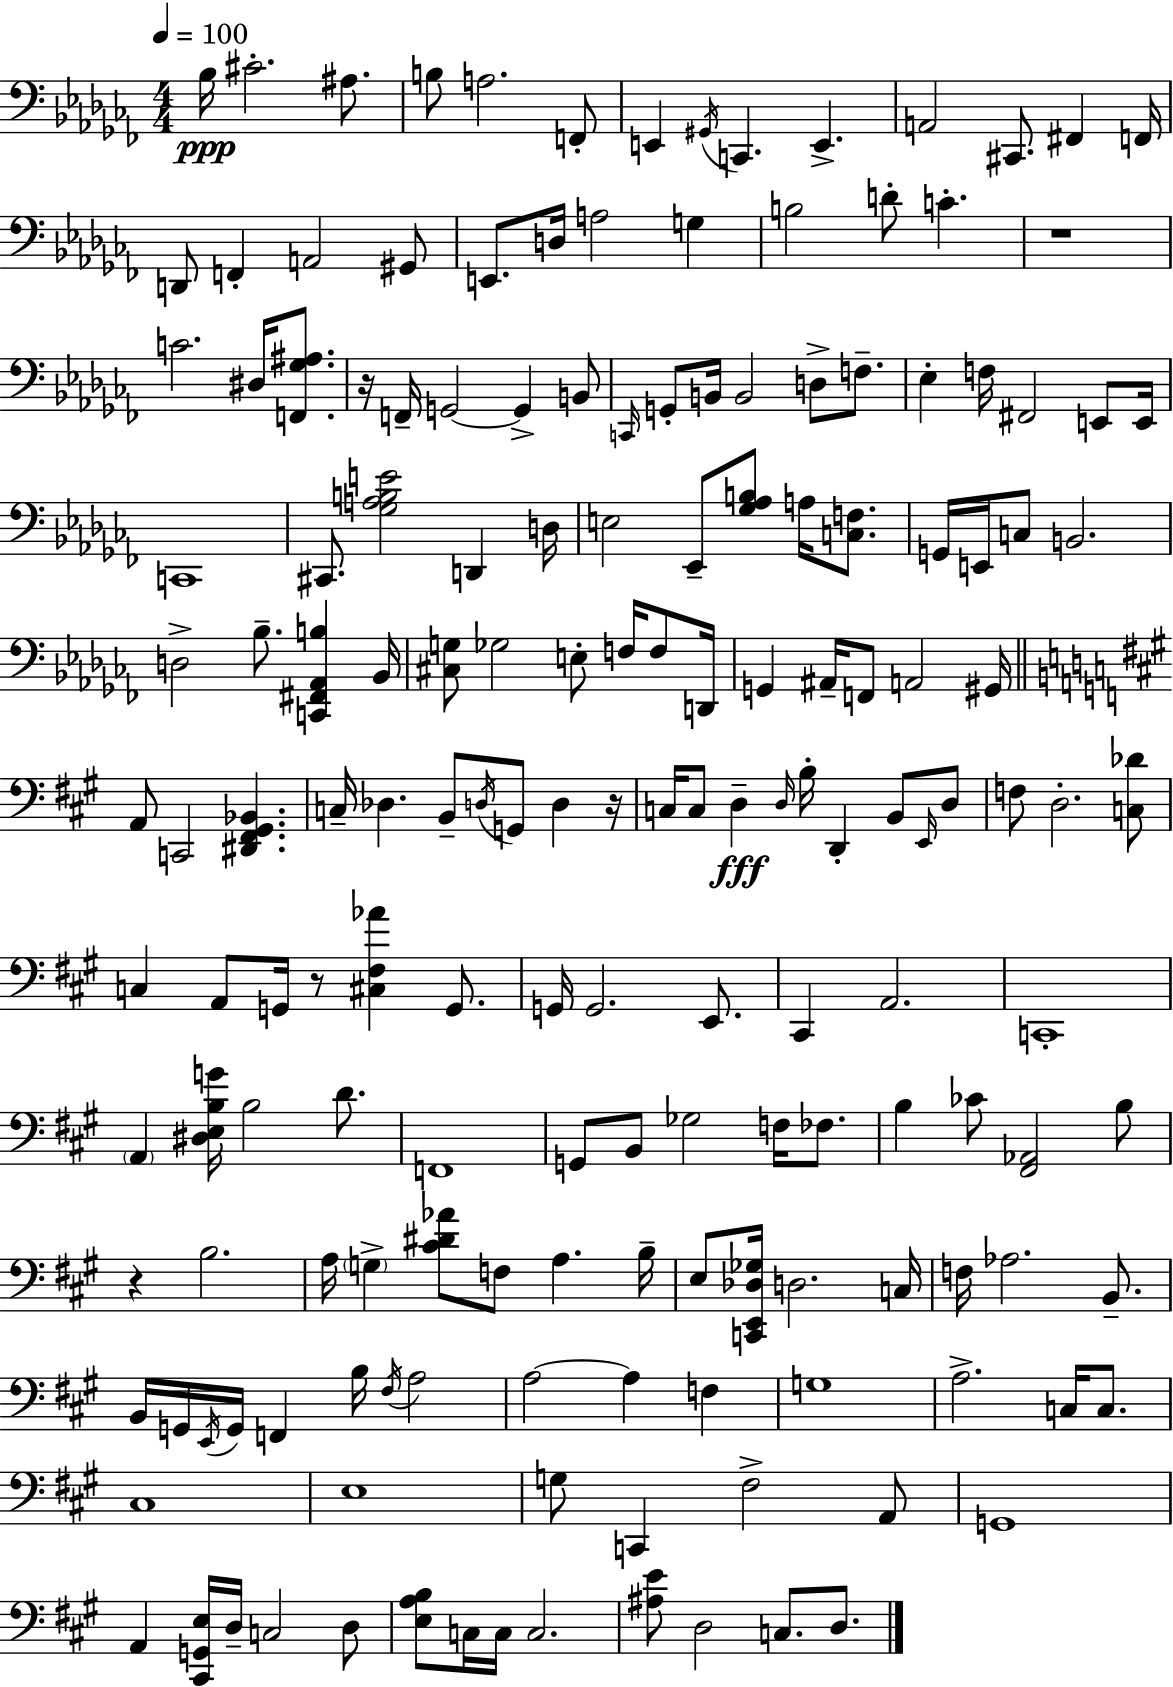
{
  \clef bass
  \numericTimeSignature
  \time 4/4
  \key aes \minor
  \tempo 4 = 100
  bes16\ppp cis'2.-. ais8. | b8 a2. f,8-. | e,4 \acciaccatura { gis,16 } c,4. e,4.-> | a,2 cis,8. fis,4 f,16 | \break d,8 f,4-. a,2 gis,8 | e,8. d16 a2 g4 | b2 d'8-. c'4.-. | r1 | \break c'2. dis16 <f, ges ais>8. | r16 f,16-- g,2~ g,4-> b,8 | \grace { c,16 } g,8-. b,16 b,2 d8-> f8.-- | ees4-. f16 fis,2 e,8 e,16 | \break c,1 | cis,8. <ges a b e'>2 d,4 d16 | e2 ees,8-- <ges aes b>8 a16 <c f>8. | g,16 e,16 c8 b,2. | \break d2-> bes8.-- <c, fis, aes, b>4 bes,16 | <cis g>8 ges2 e8-. f16 f8 d,16 | g,4 ais,16-- f,8 a,2 gis,16 | \bar "||" \break \key a \major a,8 c,2 <dis, fis, gis, bes,>4. | c16-- des4. b,8-- \acciaccatura { d16 } g,8 d4 r16 | c16 c8 d4--\fff \grace { d16 } b16-. d,4-. b,8 \grace { e,16 } d8 | f8 d2.-. <c des'>8 | \break c4 a,8 g,16 r8 <cis fis aes'>4 g,8. | g,16 g,2. e,8. | cis,4 a,2. | c,1-. | \break \parenthesize a,4 <dis e b g'>16 b2 d'8. | f,1 | g,8 b,8 ges2 f16 fes8. | b4 ces'8 <fis, aes,>2 b8 | \break r4 b2. | a16 \parenthesize g4-> <cis' dis' aes'>8 f8 a4. b16-- | e8 <c, e, des ges>16 d2. c16 | f16 aes2. b,8.-- | \break b,16 g,16 \acciaccatura { e,16 } g,16 f,4 b16 \acciaccatura { fis16 } a2 | a2~ a4 f4 | g1 | a2.-> c16 c8. | \break cis1 | e1 | g8 c,4 fis2-> a,8 | g,1 | \break a,4 <cis, g, e>16 d16-- c2 d8 | <e a b>8 c16 c16 c2. | <ais e'>8 d2 c8. d8. | \bar "|."
}